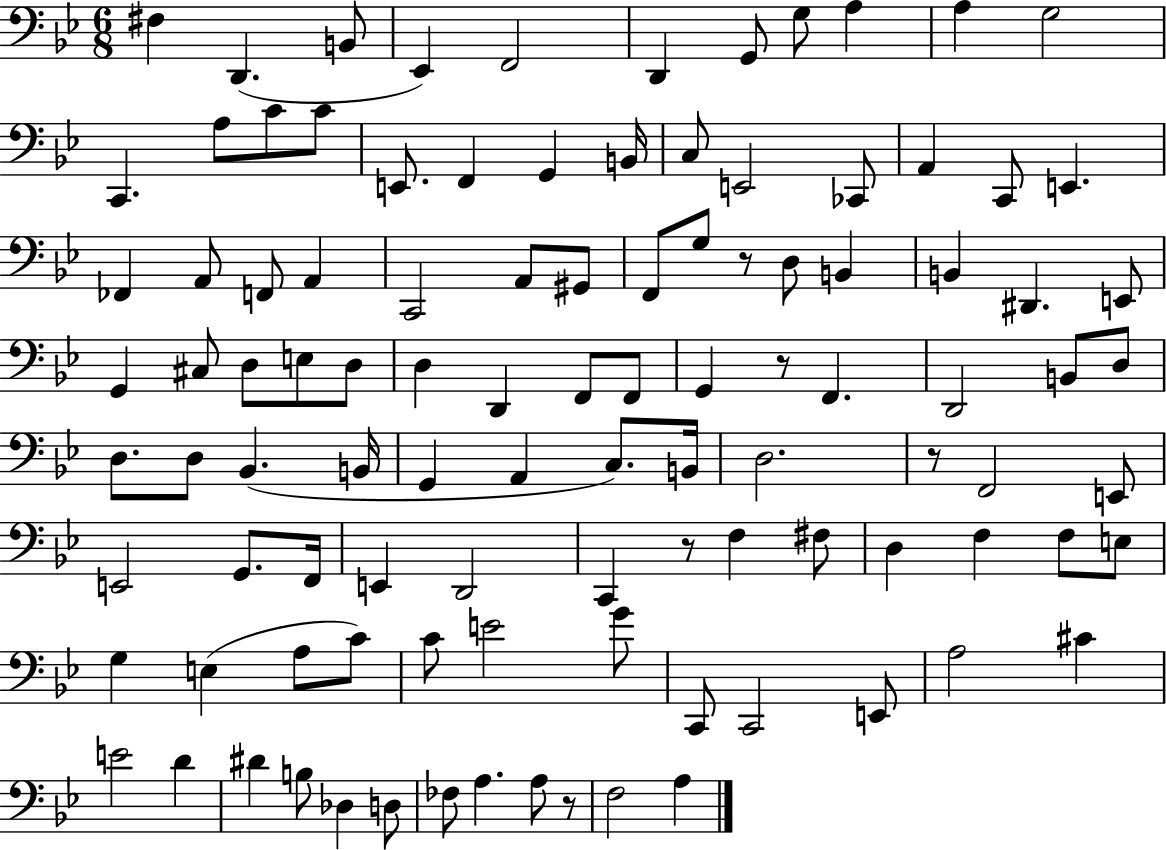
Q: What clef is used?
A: bass